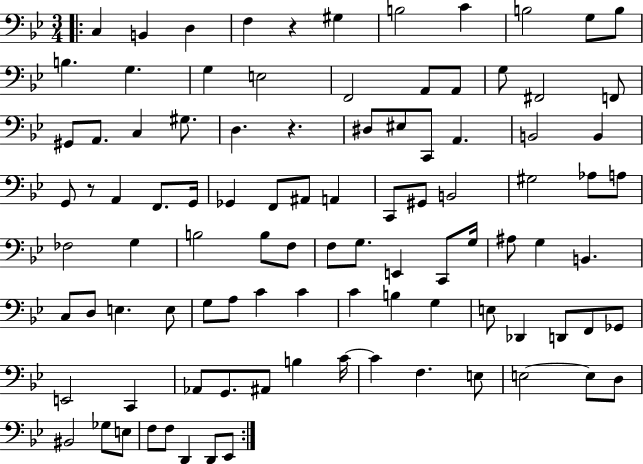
X:1
T:
M:3/4
L:1/8
K:Bb clef=bass
|: C,2 =B,,2 D,2 | F,2 z2 ^G,2 | =B,4 C2 | =B,4 G, =B, |
=B,3 G,3 | G,2 =E,4 | F,,4 A,, A,, | G, ^F,,4 =F,, |
^G,, A,,3/2 C,2 ^G,3/2 | D,3 z3 | ^D, ^E, C,, A,,3 | =B,,4 =B,,2 |
G,, z A,,2 F,,3/2 G,,/2 | _G,,2 F,, ^A,, =A,,2 | C,, ^G,, =B,,4 | ^G,4 _A, =A, |
_F,4 G,2 | =B,4 =B, F, | F, G,3/2 =E,,2 C,, G,/2 | ^A, G,2 =B,,3 |
C, D, =E,3 =E, | G, A, C2 C2 | C2 =B,2 G,2 | =E, _D,,2 =D,, F,, _G,, |
=E,,4 C,,2 | _A,, G,,3/2 ^A,, =B,2 C/2- | C2 F,3 =E, | =E,4- =E, D, |
^B,,4 _G, =E, | F, F, D,,2 D,, E,, :|